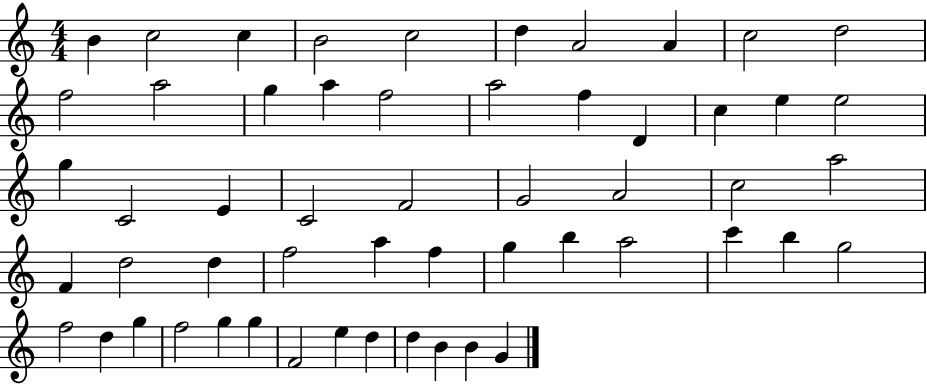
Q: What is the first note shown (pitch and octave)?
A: B4